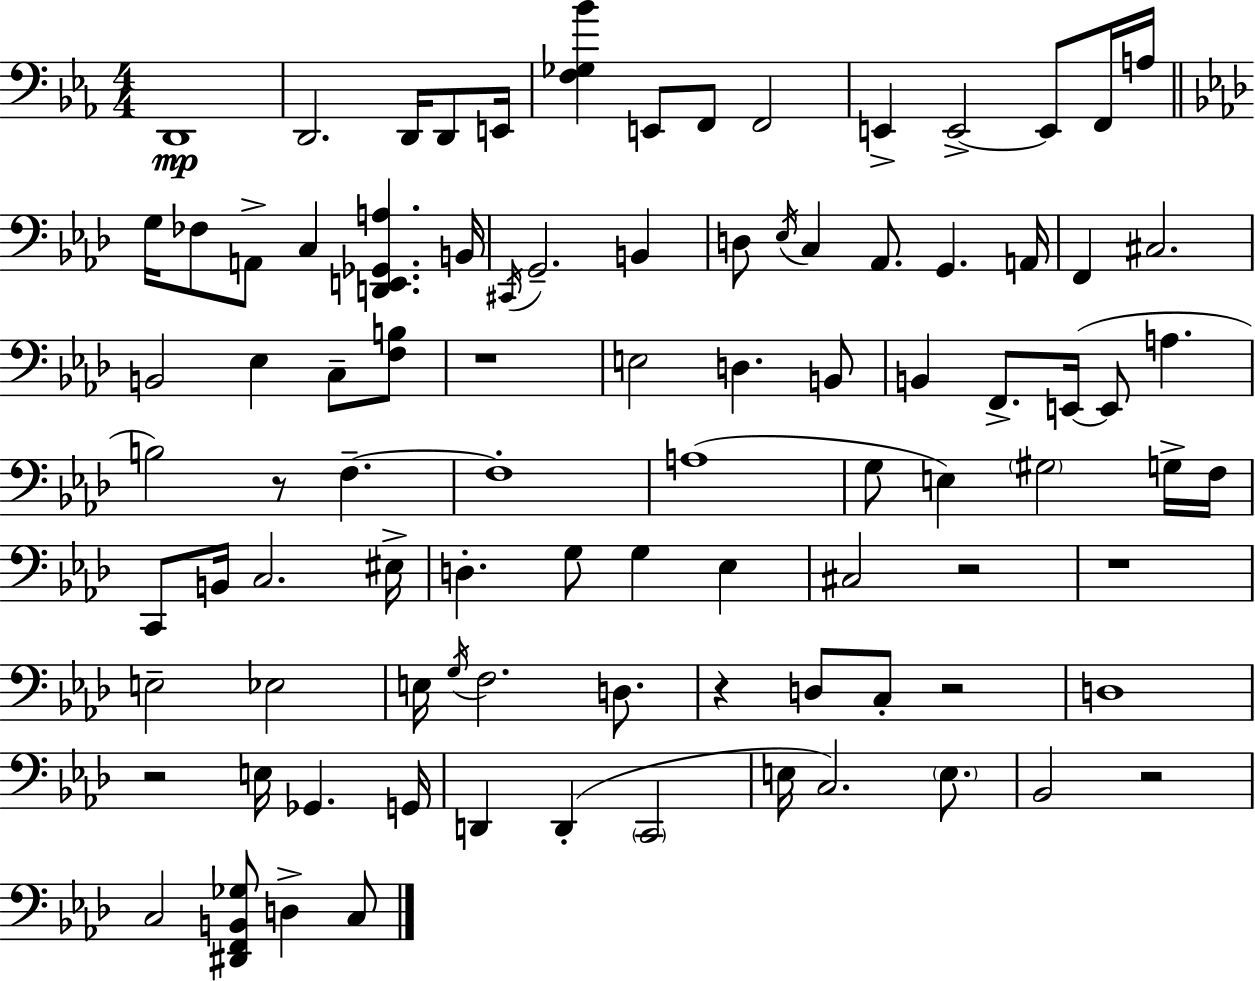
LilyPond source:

{
  \clef bass
  \numericTimeSignature
  \time 4/4
  \key ees \major
  d,1\mp | d,2. d,16 d,8 e,16 | <f ges bes'>4 e,8 f,8 f,2 | e,4-> e,2->~ e,8 f,16 a16 | \break \bar "||" \break \key aes \major g16 fes8 a,8-> c4 <d, e, ges, a>4. b,16 | \acciaccatura { cis,16 } g,2.-- b,4 | d8 \acciaccatura { ees16 } c4 aes,8. g,4. a,16 | f,4 cis2. | \break b,2 ees4 c8-- <f b>8 | r1 | e2 d4. b,8 | b,4 f,8.-> e,16~( e,8 a4. | \break b2) r8 f4.--~ | f1-. | a1( | g8 e4) \parenthesize gis2 g16-> f16 | \break c,8 b,16 c2. eis16-> | d4.-. g8 g4 ees4 | cis2 r2 | r1 | \break e2-- ees2 | e16 \acciaccatura { g16 } f2. d8. | r4 d8 c8-. r2 | d1 | \break r2 e16 ges,4. g,16 | d,4 d,4-.( \parenthesize c,2 | e16 c2.) \parenthesize e8. | bes,2 r2 | \break c2 <dis, f, b, ges>8 d4-> c8 | \bar "|."
}